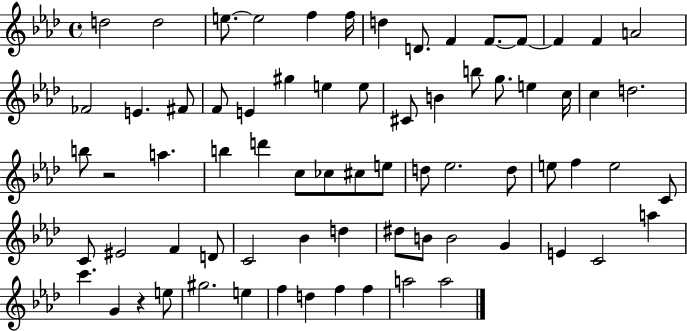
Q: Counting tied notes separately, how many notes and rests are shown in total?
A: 72